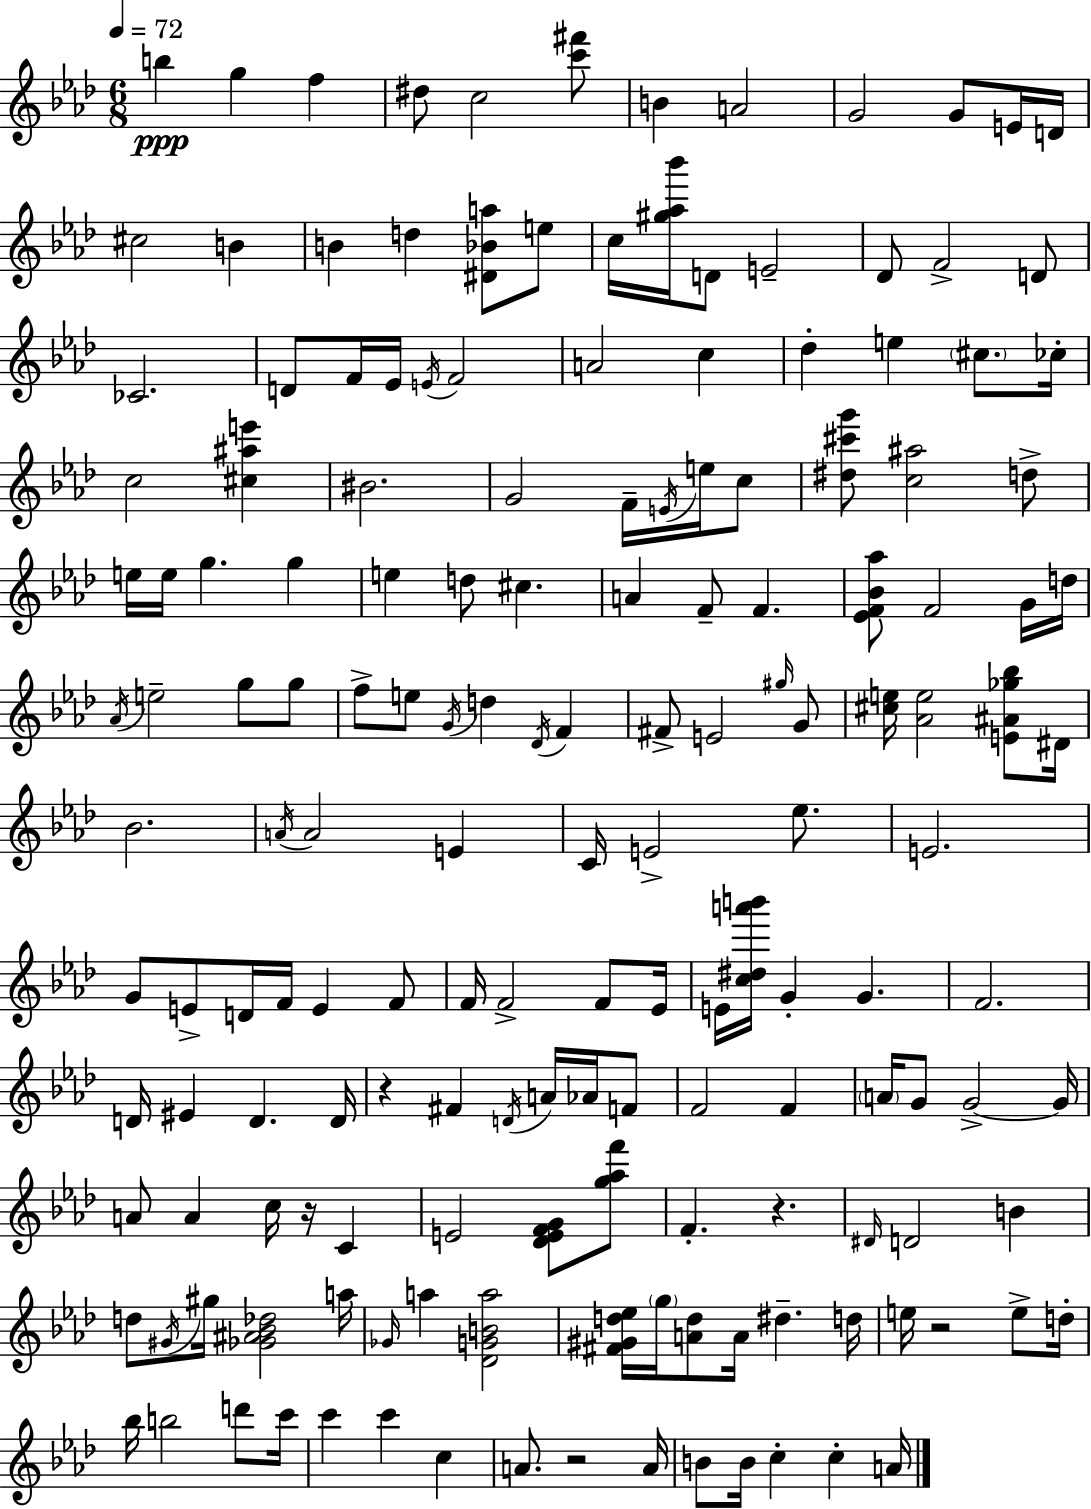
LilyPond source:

{
  \clef treble
  \numericTimeSignature
  \time 6/8
  \key aes \major
  \tempo 4 = 72
  b''4\ppp g''4 f''4 | dis''8 c''2 <c''' fis'''>8 | b'4 a'2 | g'2 g'8 e'16 d'16 | \break cis''2 b'4 | b'4 d''4 <dis' bes' a''>8 e''8 | c''16 <gis'' aes'' bes'''>16 d'8 e'2-- | des'8 f'2-> d'8 | \break ces'2. | d'8 f'16 ees'16 \acciaccatura { e'16 } f'2 | a'2 c''4 | des''4-. e''4 \parenthesize cis''8. ces''16-. | \break c''2 <cis'' ais'' e'''>4 | bis'2. | g'2 f'16-- \acciaccatura { e'16 } e''16 c''8 | <dis'' cis''' g'''>8 <c'' ais''>2 d''8-> | \break e''16 e''16 g''4. g''4 | e''4 d''8 cis''4. | a'4 f'8-- f'4. | <ees' f' bes' aes''>8 f'2 g'16 d''16 | \break \acciaccatura { aes'16 } e''2-- g''8 g''8 | f''8-> e''8 \acciaccatura { g'16 } d''4 \acciaccatura { des'16 } f'4 | fis'8-> e'2 \grace { gis''16 } g'8 | <cis'' e''>16 <aes' e''>2 <e' ais' ges'' bes''>8 dis'16 | \break bes'2. | \acciaccatura { a'16 } a'2 e'4 | c'16 e'2-> ees''8. | e'2. | \break g'8 e'8-> d'16 f'16 e'4 f'8 | f'16 f'2-> f'8 ees'16 | e'16 <c'' dis'' a''' b'''>16 g'4-. g'4. | f'2. | \break d'16 eis'4 d'4. d'16 | r4 fis'4 \acciaccatura { d'16 } a'16 aes'16 f'8 | f'2 f'4 | \parenthesize a'16 g'8 g'2->~ g'16 | \break a'8 a'4 c''16 r16 c'4 | e'2 <des' e' f' g'>8 <g'' aes'' f'''>8 | f'4.-. r4. | \grace { dis'16 } d'2 b'4 | \break d''8 \acciaccatura { gis'16 } gis''16 <ges' ais' bes' des''>2 a''16 | \grace { ges'16 } a''4 <des' g' b' a''>2 | <fis' gis' d'' ees''>16 \parenthesize g''16 <a' d''>8 a'16 dis''4.-- d''16 | e''16 r2 e''8-> d''16-. | \break bes''16 b''2 d'''8 c'''16 | c'''4 c'''4 c''4 | a'8. r2 a'16 | b'8 b'16 c''4-. c''4-. a'16 | \break \bar "|."
}